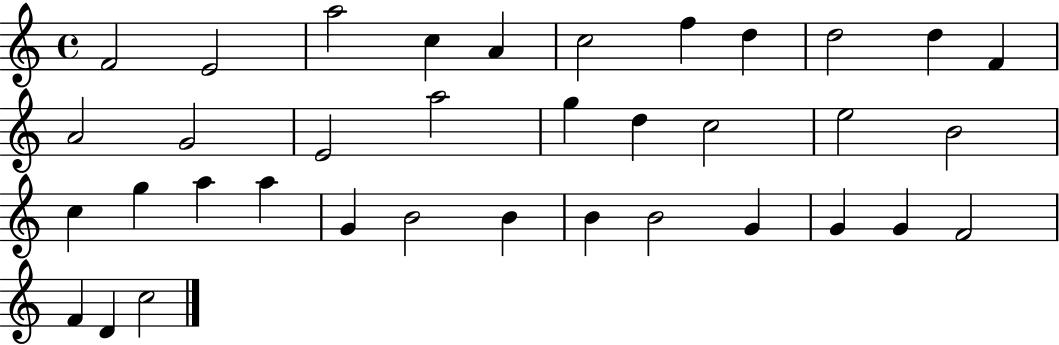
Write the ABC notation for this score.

X:1
T:
M:C
L:1/8
K:C
F4 E4 | a4 c2 A2 | c4 f2 d2 | d4 d2 F2 |
A4 G4 | E4 a4 | g2 d2 c4 | e4 B4 |
c2 g2 a2 a2 | G2 B4 B2 | B2 B4 G2 | G2 G2 F4 |
F2 D2 c4 |]